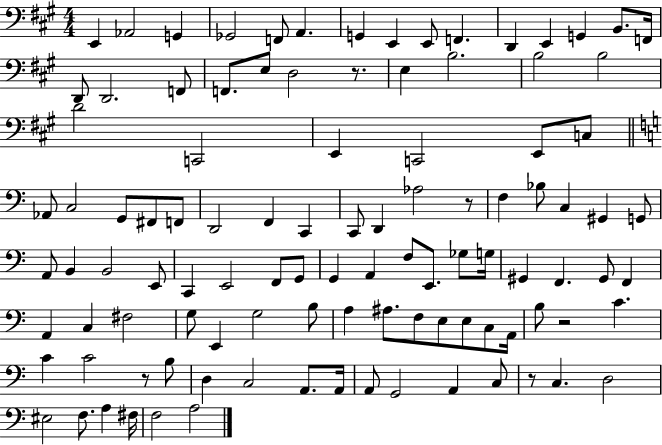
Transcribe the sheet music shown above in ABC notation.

X:1
T:
M:4/4
L:1/8
K:A clef=bass
E,,2 _A,,4 =G,,2 | _G,,4 =F,, A,,3 | =G,,2 E,,2 E,, =F,,3 | D,,2 E,,2 =G,,2 B,,3/2 =F,,/2 |
D,, D,,6 =F,, | =F,,3/2 E, D,4 z3/2 | E,2 B,6 | B,4 B,4 |
D4 =C,,4 | E,,2 =C,,4 E,, =C, ||
K:C clef=bass
_A,, C,4 G,, ^F,, =F,, | D,,4 F,,2 C,,2 | C,, D,,2 _A,4 z | F,2 _B, C,2 ^G,,2 =G,, |
A,, B,,2 B,,4 E,, | C,,2 E,,4 F,, G,, | G,,2 A,,2 F, E,,3/2 _G, =G,/2 | ^G,,2 F,,3 ^G,, F,,2 |
A,,2 C,2 ^F,4 | G, E,,2 G,4 B, | A,2 ^A,3/2 F, E, E, C, =A,,/2 | B, z4 C3 |
C2 C4 z B, | D,2 C,4 A,,3/2 A,,/2 | A,, G,,4 A,,2 C, | z C,3 D,4 |
^E,4 F,3/2 A,2 ^F,/2 | F,4 A,4 |]